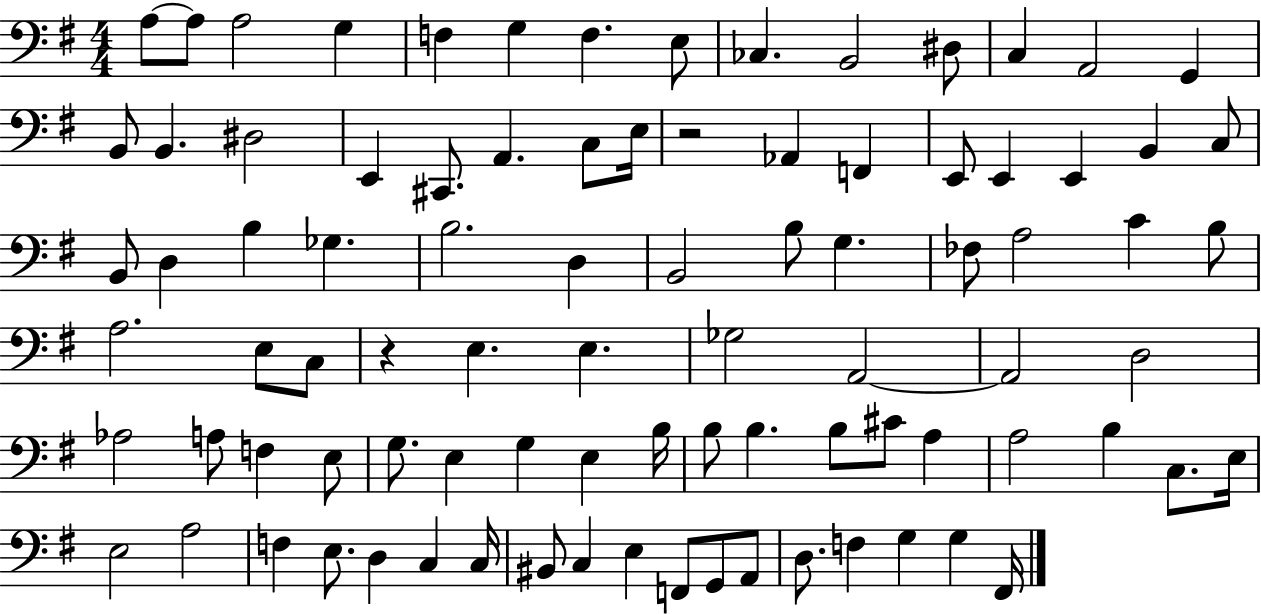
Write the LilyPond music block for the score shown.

{
  \clef bass
  \numericTimeSignature
  \time 4/4
  \key g \major
  a8~ a8 a2 g4 | f4 g4 f4. e8 | ces4. b,2 dis8 | c4 a,2 g,4 | \break b,8 b,4. dis2 | e,4 cis,8. a,4. c8 e16 | r2 aes,4 f,4 | e,8 e,4 e,4 b,4 c8 | \break b,8 d4 b4 ges4. | b2. d4 | b,2 b8 g4. | fes8 a2 c'4 b8 | \break a2. e8 c8 | r4 e4. e4. | ges2 a,2~ | a,2 d2 | \break aes2 a8 f4 e8 | g8. e4 g4 e4 b16 | b8 b4. b8 cis'8 a4 | a2 b4 c8. e16 | \break e2 a2 | f4 e8. d4 c4 c16 | bis,8 c4 e4 f,8 g,8 a,8 | d8. f4 g4 g4 fis,16 | \break \bar "|."
}